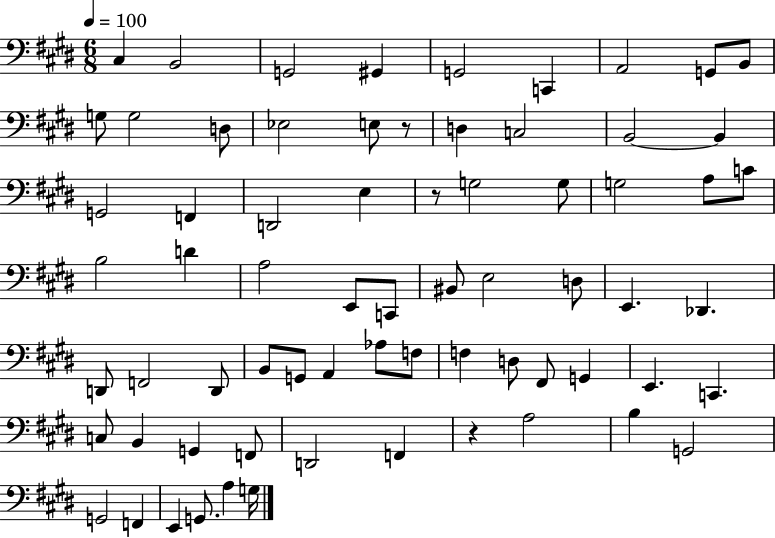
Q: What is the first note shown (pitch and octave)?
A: C#3